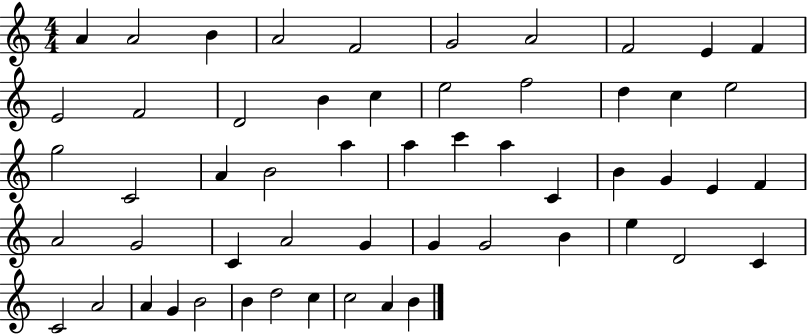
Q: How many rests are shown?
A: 0